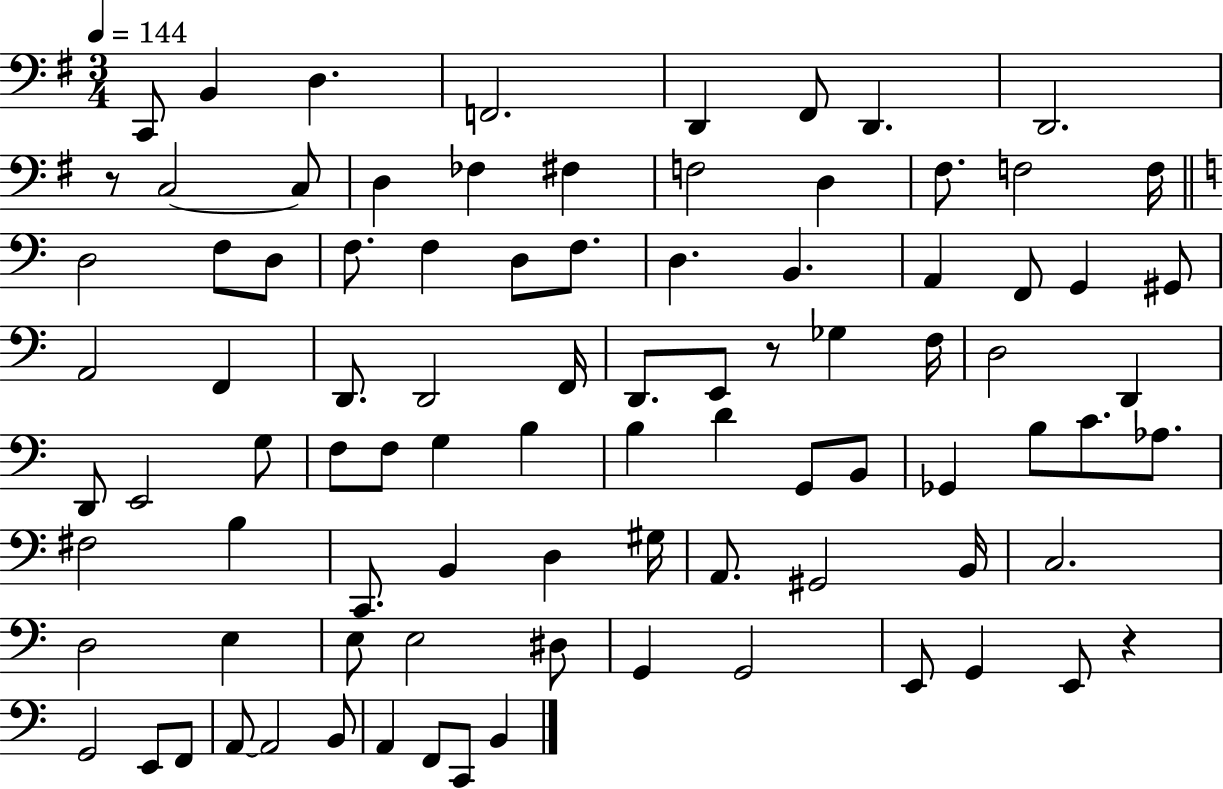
{
  \clef bass
  \numericTimeSignature
  \time 3/4
  \key g \major
  \tempo 4 = 144
  c,8 b,4 d4. | f,2. | d,4 fis,8 d,4. | d,2. | \break r8 c2~ c8 | d4 fes4 fis4 | f2 d4 | fis8. f2 f16 | \break \bar "||" \break \key c \major d2 f8 d8 | f8. f4 d8 f8. | d4. b,4. | a,4 f,8 g,4 gis,8 | \break a,2 f,4 | d,8. d,2 f,16 | d,8. e,8 r8 ges4 f16 | d2 d,4 | \break d,8 e,2 g8 | f8 f8 g4 b4 | b4 d'4 g,8 b,8 | ges,4 b8 c'8. aes8. | \break fis2 b4 | c,8. b,4 d4 gis16 | a,8. gis,2 b,16 | c2. | \break d2 e4 | e8 e2 dis8 | g,4 g,2 | e,8 g,4 e,8 r4 | \break g,2 e,8 f,8 | a,8~ a,2 b,8 | a,4 f,8 c,8 b,4 | \bar "|."
}